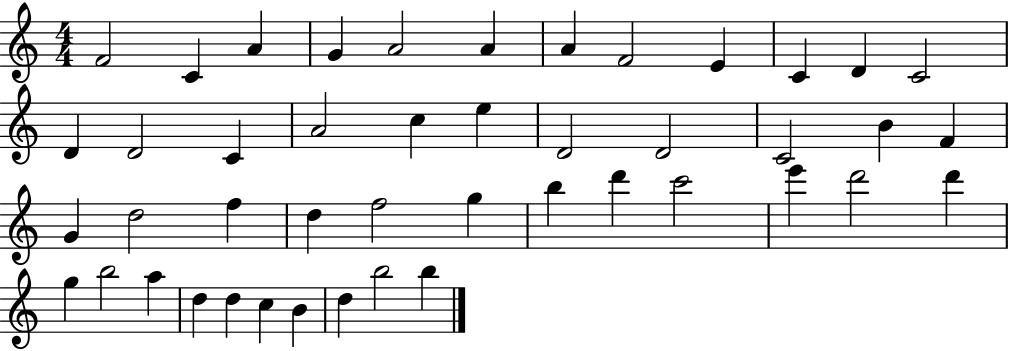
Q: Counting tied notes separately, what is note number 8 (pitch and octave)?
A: F4